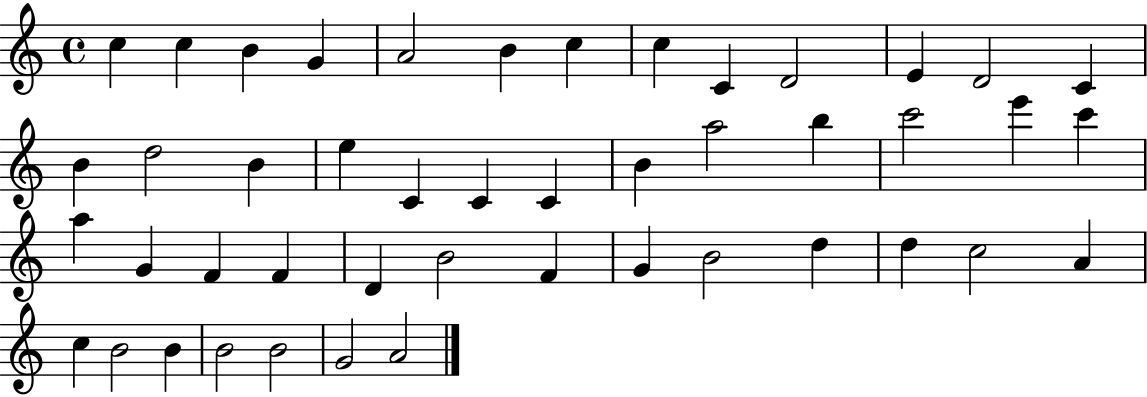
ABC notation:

X:1
T:
M:C
L:1/8
K:C
c2 c2 B2 G2 | A4 B2 c2 | c2 C2 D4 | E2 D4 C2 |
B2 d4 B2 | e2 C2 C2 C2 | B2 a4 b2 | c'4 e'2 c'2 |
a2 G2 F2 F2 | D2 B4 F2 | G2 B4 d2 | d2 c4 A2 |
c2 B4 B2 | B4 B4 | G4 A4 |]